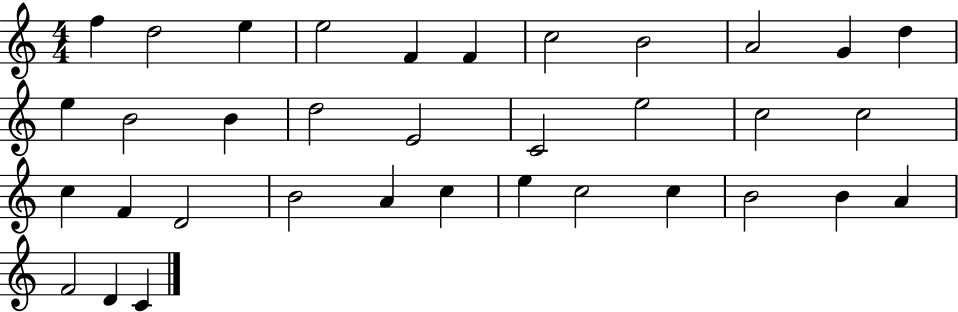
F5/q D5/h E5/q E5/h F4/q F4/q C5/h B4/h A4/h G4/q D5/q E5/q B4/h B4/q D5/h E4/h C4/h E5/h C5/h C5/h C5/q F4/q D4/h B4/h A4/q C5/q E5/q C5/h C5/q B4/h B4/q A4/q F4/h D4/q C4/q